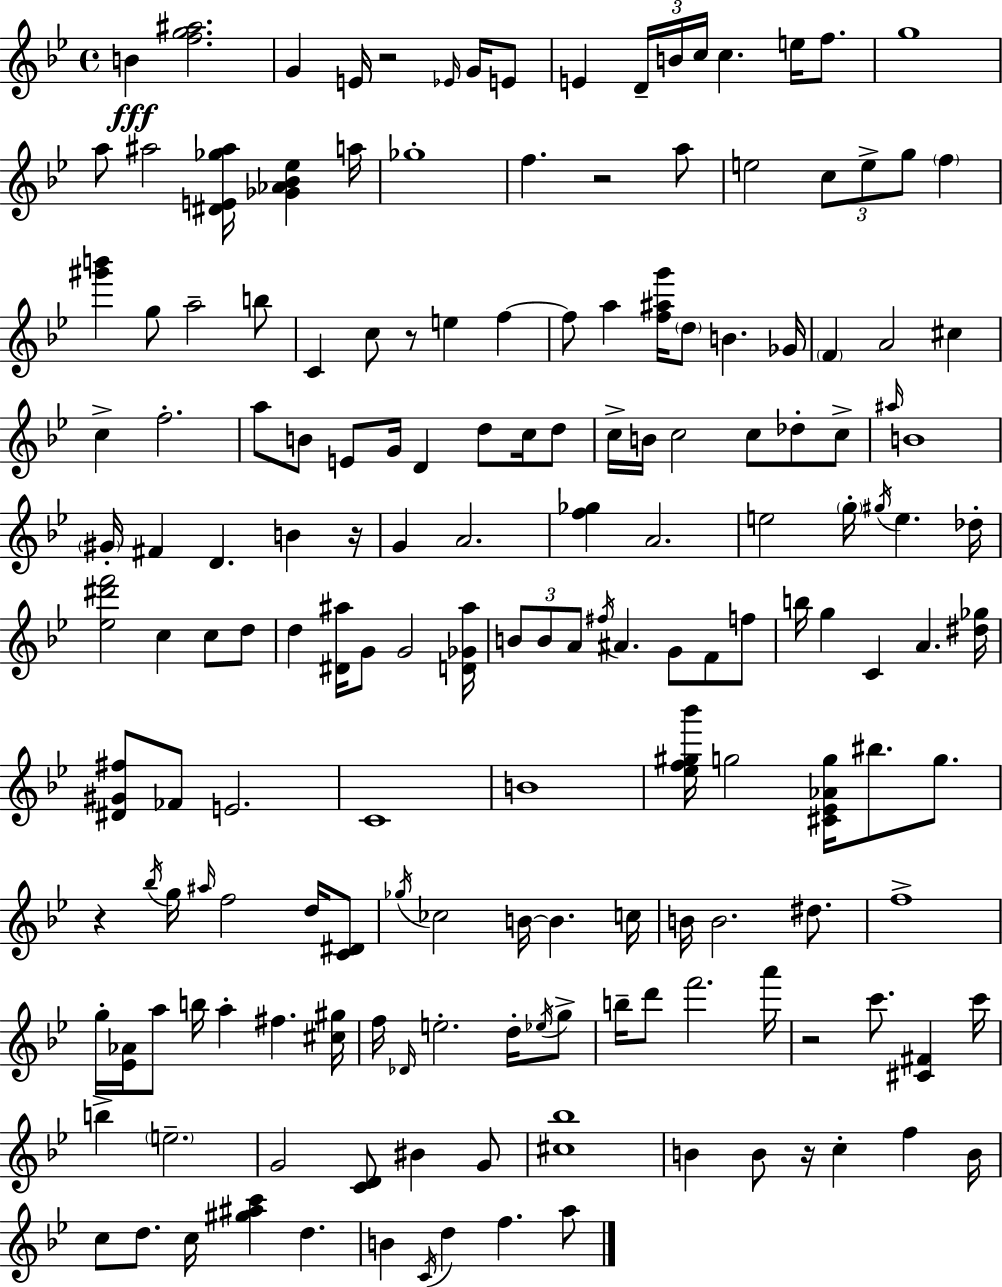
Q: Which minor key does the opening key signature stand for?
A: G minor